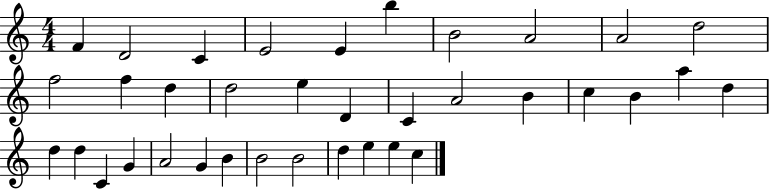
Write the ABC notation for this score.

X:1
T:
M:4/4
L:1/8
K:C
F2 D4 C2 | E4 E2 b2 | B4 A4 | A4 d4 |
f4 f2 d2 | d4 e2 D2 | C2 A4 B2 | c2 B2 a2 d2 |
d2 d2 C2 G2 | A4 G2 B2 | B4 B4 | d2 e2 e2 c2 |]